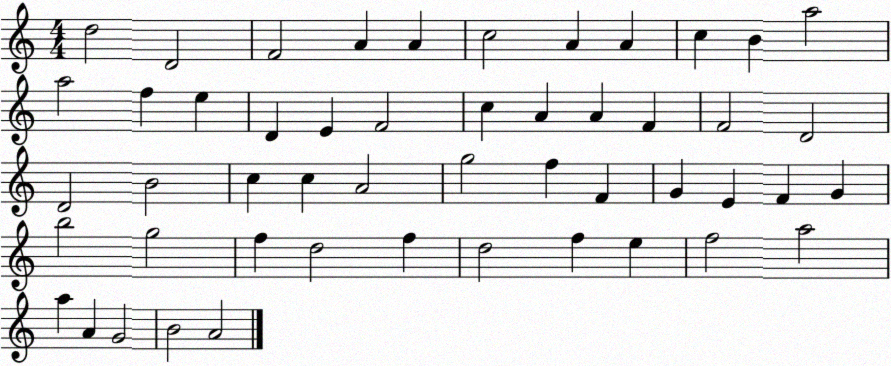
X:1
T:
M:4/4
L:1/8
K:C
d4 D4 | F4 A2 A2 | c4 A2 A2 | c2 B2 a4 |
a4 f2 e2 | D2 E2 F4 | c2 A2 A2 F2 | F4 D4 |
D4 B4 | c2 c2 A4 | g4 f2 F2 | G2 E2 F2 G2 |
b4 g4 | f2 d4 f2 | d4 f2 e2 | f4 a4 |
a2 A2 G4 | B4 A4 |]